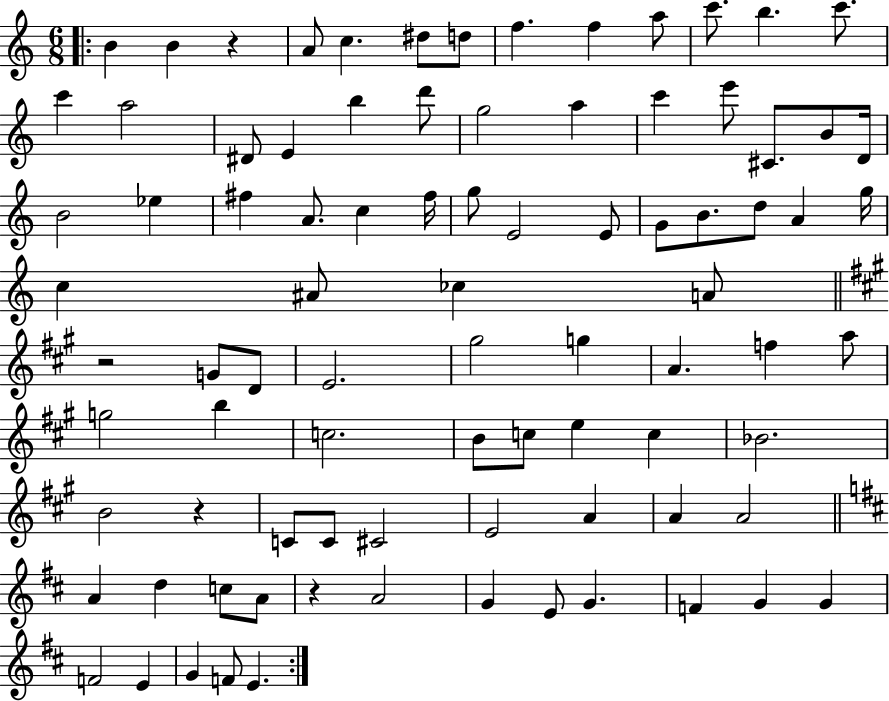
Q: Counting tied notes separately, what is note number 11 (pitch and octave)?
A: B5